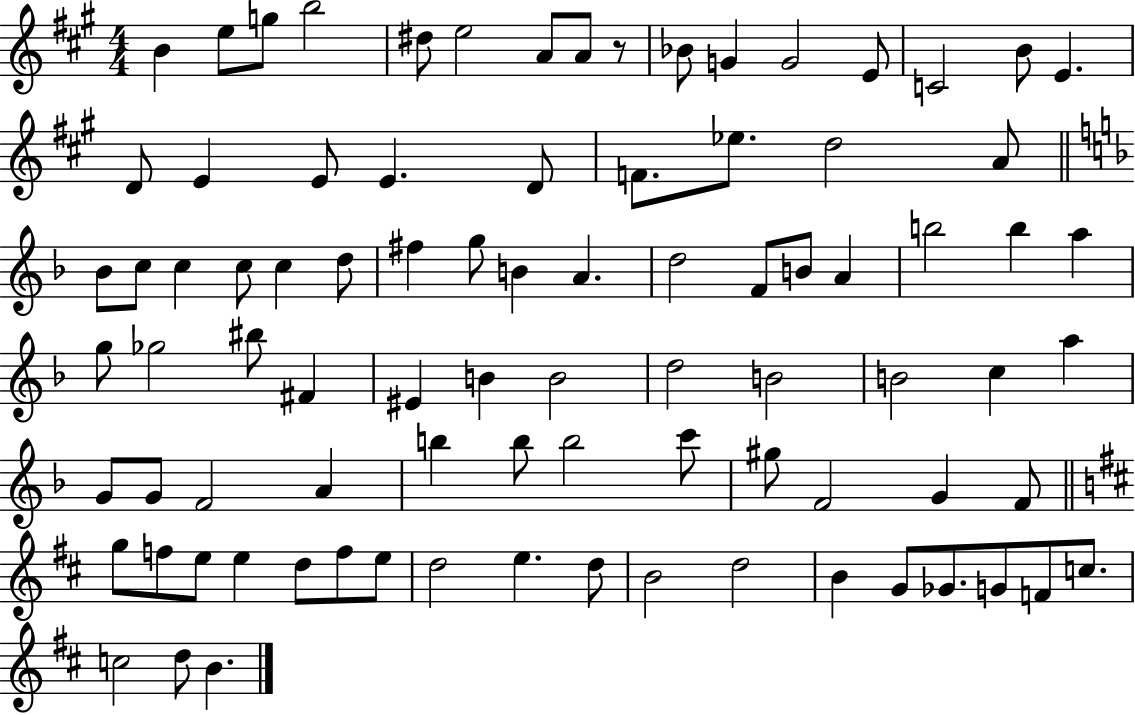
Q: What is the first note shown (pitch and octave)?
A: B4